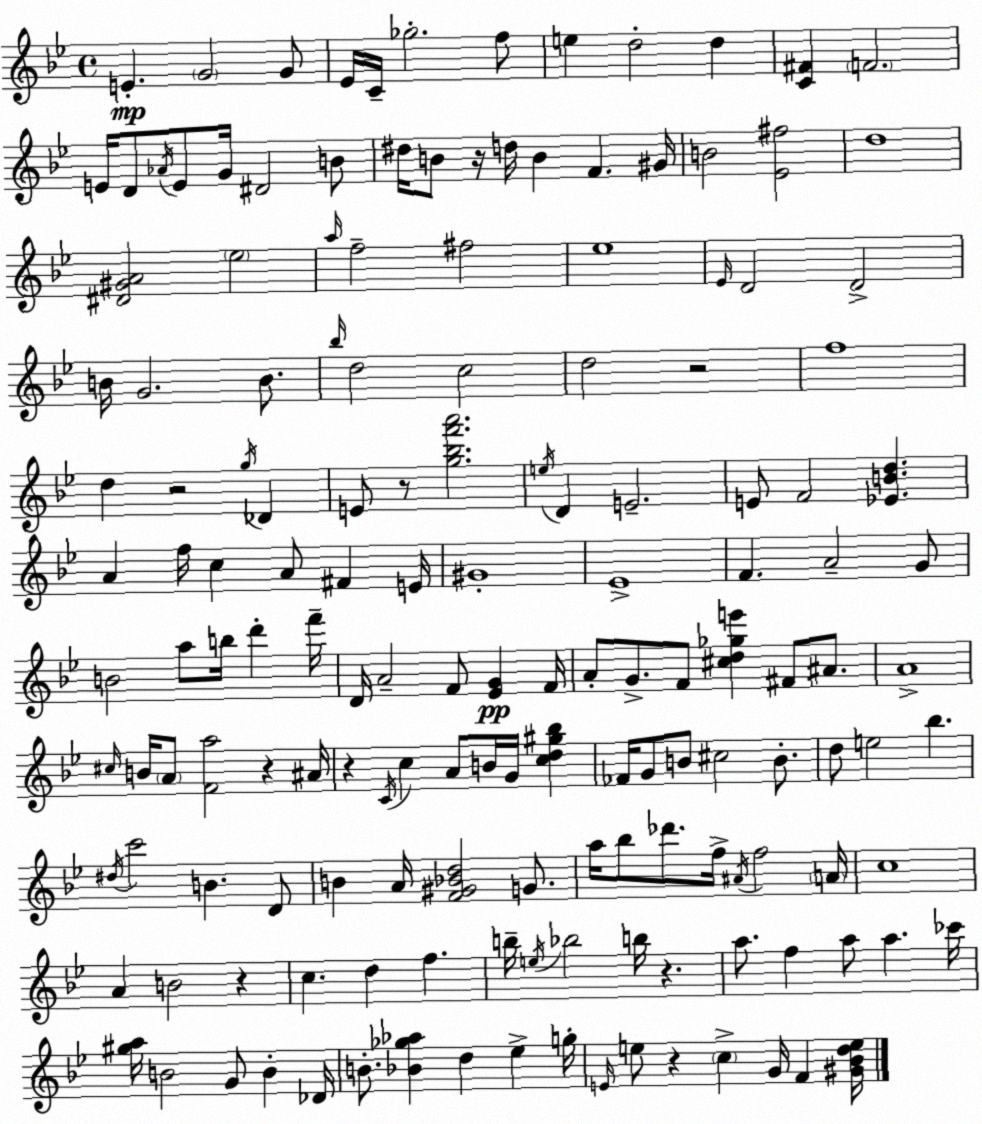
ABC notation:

X:1
T:
M:C
L:1/8
K:Gm
!mp!.=E3 G4 G | E/2 !tenuto!C/2 ._g6 f | =e2 .d4 d2 | [C^F]2 =F6 |
=E/2 D {/_A/2} =E G/2 ^D4 =B | ^d/2 =B z/2 =d/2 =B2 F3 ^G/2 | =B4 [E^f]4 | d8 |
[^D^GA]4 e4 | {a/2} !tenuto!f4 ^f4 | e8 | {E/2} D4 !accent!D4 |
=B/2 G6 =B3/2 | {b/2} d4 c4 | d4 z4 | f8 |
d2 z4 {/g/2} _D2 | =E z [gbf'a']6 | {/=e/2} D2 !tenuto!=E6 | =E F4 [_E=Bd]3 |
A2 f/2 c2 A ^F2 =E/2 | .^G8 | !accent!E8 | F3 !tenuto!A4 G |
=B4 a =b/2 .d'2 !tenuto!f'/2 | D/2 !tenuto!A4 F !pp![EG]2 F/2 | .A !accent!G3/2 F [^cd_g=e']2 ^F ^A3/2 | !accent!A8 |
{^c/2} =B/2 A [Fa]4 z2 ^A/2 | z2 {/C/2} c2 A =B/2 G/2 [cd^g_b]2 | _F/2 G =B ^c4 .=B3/2 | d =e4 b3 |
{/^d/2} c'4 =B3 =D | =B2 A/2 [F^G_Bd]4 =G3/2 | a/2 b _d'3/2 !accent!f/2 {/^A/2} f4 =A/2 | c8 |
A2 =B4 z2 | c3 d2 f3 | !tenuto!=b/2 {/=e/2} _b4 =b/2 z3 | a3/2 f2 a a3 _c'/2 |
[^ga]/2 =B4 =G .=B2 _D/2 | .=B3/2 [_B_g_a]2 d2 !accent!e2 .=g/2 | {=E/2} =e z2 !accent!c2 G/2 F2 [^GBd=e]/2 |]